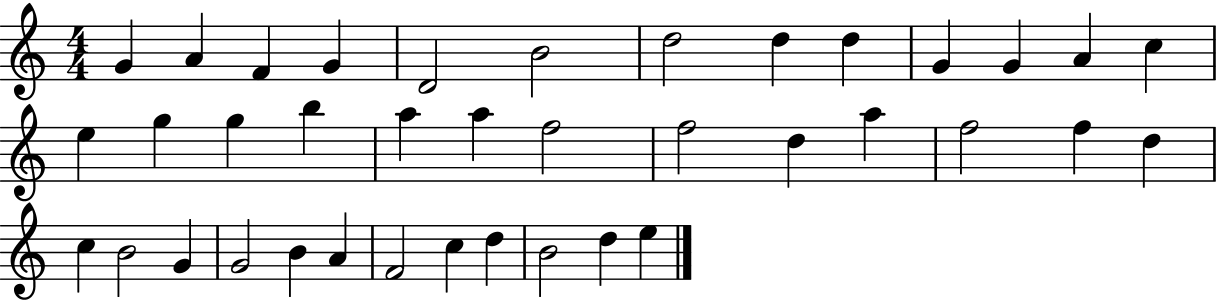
{
  \clef treble
  \numericTimeSignature
  \time 4/4
  \key c \major
  g'4 a'4 f'4 g'4 | d'2 b'2 | d''2 d''4 d''4 | g'4 g'4 a'4 c''4 | \break e''4 g''4 g''4 b''4 | a''4 a''4 f''2 | f''2 d''4 a''4 | f''2 f''4 d''4 | \break c''4 b'2 g'4 | g'2 b'4 a'4 | f'2 c''4 d''4 | b'2 d''4 e''4 | \break \bar "|."
}